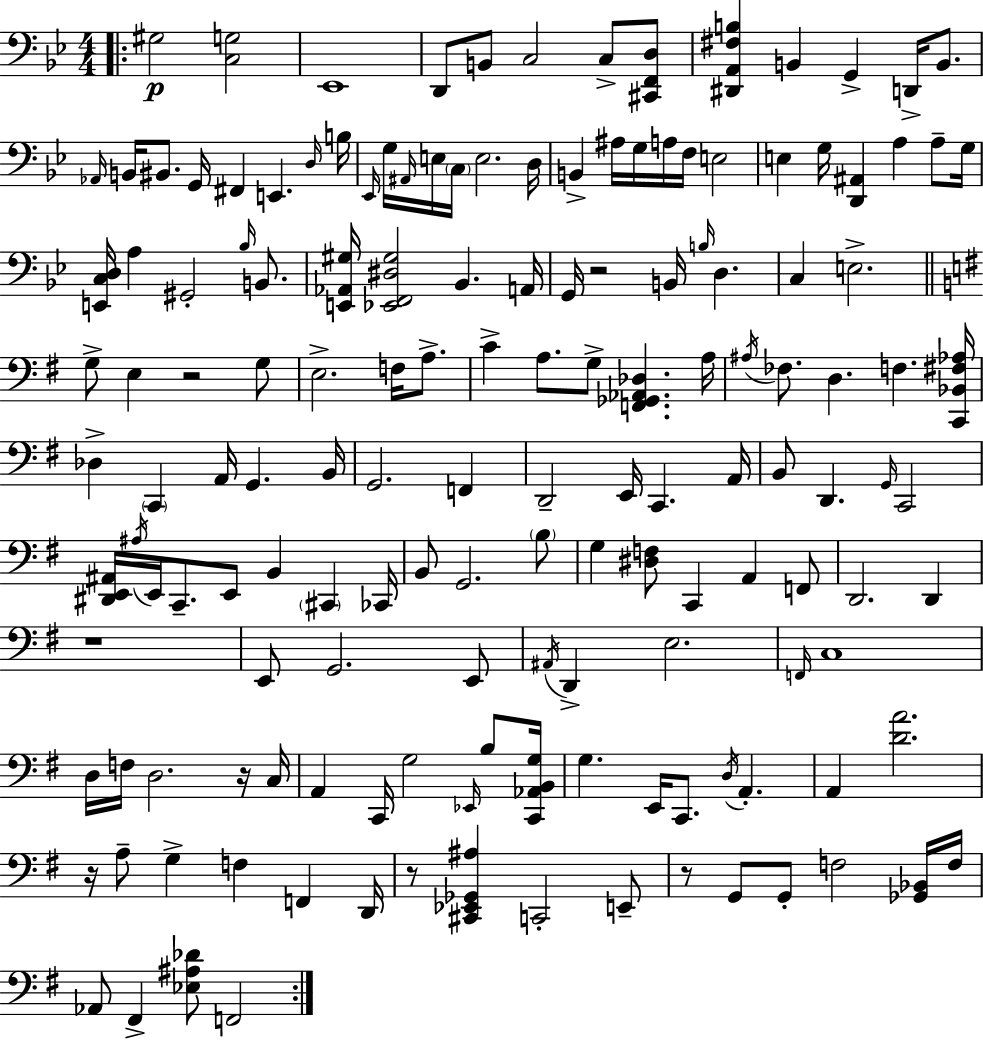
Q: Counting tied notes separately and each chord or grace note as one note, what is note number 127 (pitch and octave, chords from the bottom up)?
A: A2